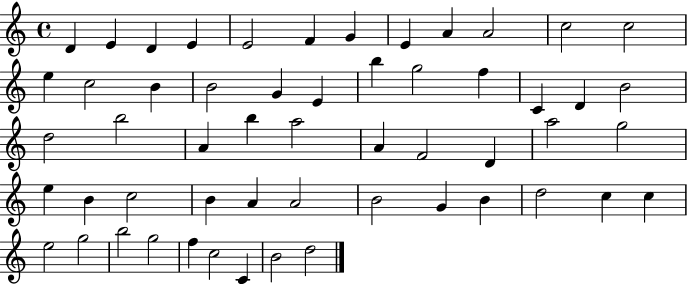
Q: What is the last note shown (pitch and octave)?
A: D5